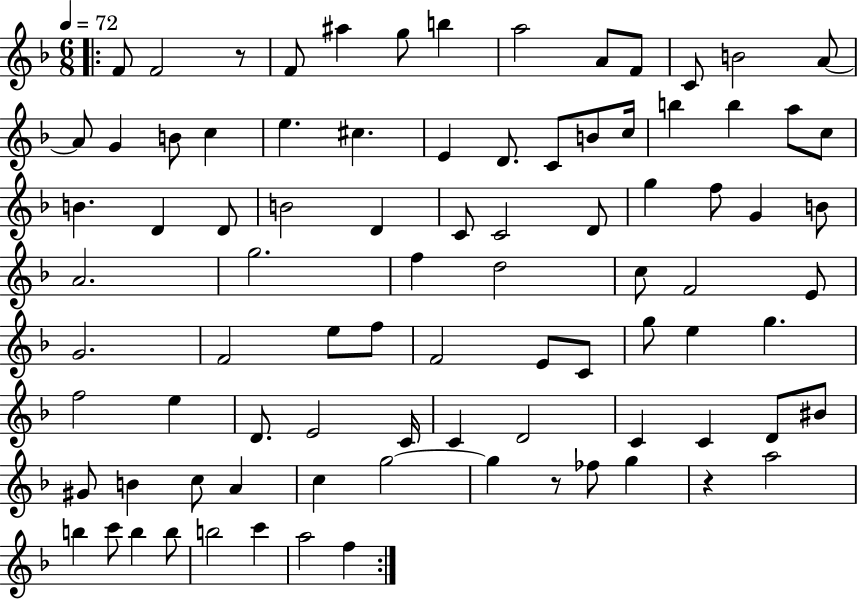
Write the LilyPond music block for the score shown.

{
  \clef treble
  \numericTimeSignature
  \time 6/8
  \key f \major
  \tempo 4 = 72
  \repeat volta 2 { \bar ".|:" f'8 f'2 r8 | f'8 ais''4 g''8 b''4 | a''2 a'8 f'8 | c'8 b'2 a'8~ | \break a'8 g'4 b'8 c''4 | e''4. cis''4. | e'4 d'8. c'8 b'8 c''16 | b''4 b''4 a''8 c''8 | \break b'4. d'4 d'8 | b'2 d'4 | c'8 c'2 d'8 | g''4 f''8 g'4 b'8 | \break a'2. | g''2. | f''4 d''2 | c''8 f'2 e'8 | \break g'2. | f'2 e''8 f''8 | f'2 e'8 c'8 | g''8 e''4 g''4. | \break f''2 e''4 | d'8. e'2 c'16 | c'4 d'2 | c'4 c'4 d'8 bis'8 | \break gis'8 b'4 c''8 a'4 | c''4 g''2~ | g''4 r8 fes''8 g''4 | r4 a''2 | \break b''4 c'''8 b''4 b''8 | b''2 c'''4 | a''2 f''4 | }
}